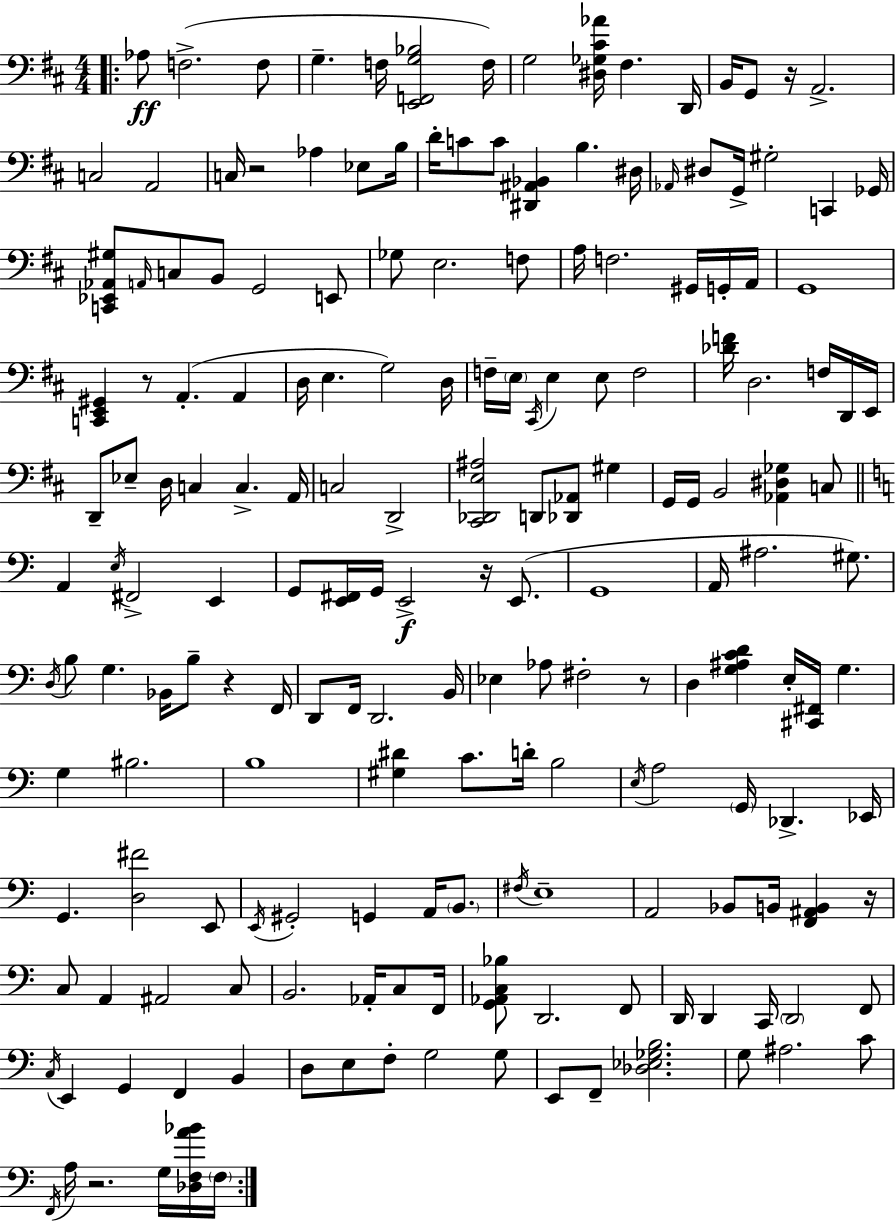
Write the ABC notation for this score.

X:1
T:
M:4/4
L:1/8
K:D clef=bass
|: !ff!_A, (!accent!=F,6 =F, | !tenuto!G,3 =F,/2 [E,,=F,,G,_B,]4 =F,/2) | G,4 [^D,_G,C_A]/2 F,3 =D,,/2 | B,,/2 G,, z/2 !accent!A,,6 |
=C,4 A,,4 | =C,/2 z4 _A,2 _E, B,/2 | .D/2 =C =C [^D,,^A,,_B,,]2 =B,3 ^D,/2 | {_A,,/2} ^D, !accent!G,,/2 .^G,4 =C,,2 _G,,/2 |
[=C,,_E,,_A,,^G,] {=A,,/2} =C, B,, =G,,4 =E,, | _G, E,6 =F, | A,/2 =F,6 ^G,,/2 .=G,,/2 A,,/2 | G,,8 |
[=C,,E,,^G,,]2 z (.A,,3 A,,2 | D,/2 E,3 G,4) D,/2 | !tenuto!=F,/2 E,/2 {/C,,/2} E,2 E, =F,4 | [_D=F]/2 =D,6 =F,/2 =D,,/2 E,,/2 |
!tenuto!D,, !tenuto!_E, D,/2 =C,2 !accent!=C,3 A,,/2 | =C,4 !accent!D,,4 | [C,,_D,,E,^A,]4 =D,, [_D,,_A,,] ^G,2 | G,,/2 G,,/2 B,,4 [_A,,^D,_G,]2 =C, ||
K:C clef=bass
A,,2 {/E,/2} !accent!^F,,4 E,,2 | G,, [E,,^F,,]/2 G,,/2 !f!!accent!E,,4 z/2 (E,,3/2 | G,,8 | A,,/2 ^A,6 ^G,3/2) |
{/D,/2} B, G,3 _B,,/2 !tenuto!=B, z2 F,,/2 | D,, F,,/2 D,,6 B,,/2 | _E,2 _A, .^F,4 z | D,2 [G,^A,CD]2 .E,/2 [^C,,^F,,]/2 G,3 |
G,2 ^B,6 | B,8 | [^G,^D]2 C3/2 .=D/2 B,4 | {/E,/2} A,4 G,,/2 !accent!_D,,3 _E,,/2 |
G,,3 [D,^F]4 E,, | {/E,,/2} .^G,,4 =G,,2 A,,/2 B,,3/2 | {/^F,/2} !tenuto!E,8 | A,,4 _B,, =B,,/2 [F,,^A,,=B,,]2 z/2 |
C, A,,2 ^A,,4 C, | B,,6 ._A,,/2 C, F,,/2 | [G,,_A,,C,_B,] D,,6 F,, | D,,/2 D,,2 C,,/2 D,,4 F,, |
{/C,/2} E,,2 G,,2 F,,2 B,,2 | D, E, .F, G,4 G, | E,, !tenuto!F,, [_D,_E,_G,B,]6 | G, ^A,6 C |
{/F,,/2} A,/2 z6 G,/2 [_D,F,A_B]/2 F,/2 :|